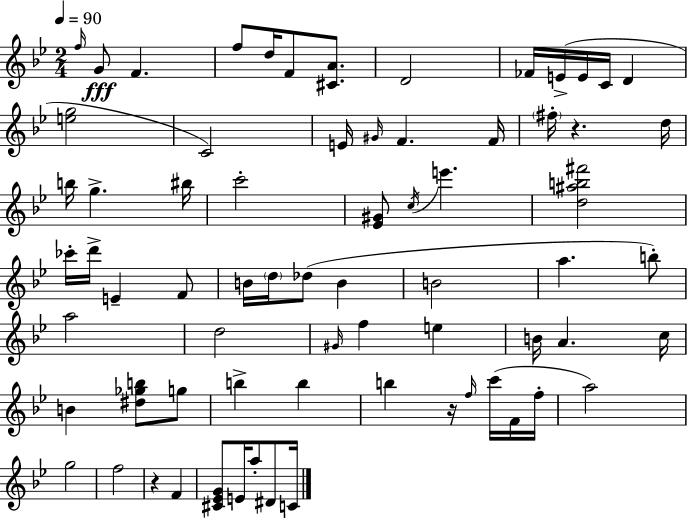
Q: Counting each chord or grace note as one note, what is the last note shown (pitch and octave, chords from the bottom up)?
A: C4